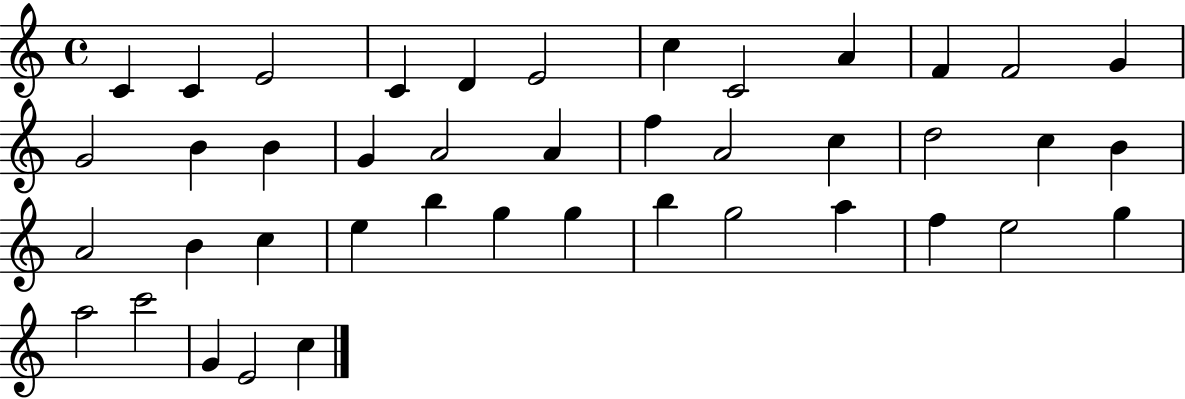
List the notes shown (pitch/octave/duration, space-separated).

C4/q C4/q E4/h C4/q D4/q E4/h C5/q C4/h A4/q F4/q F4/h G4/q G4/h B4/q B4/q G4/q A4/h A4/q F5/q A4/h C5/q D5/h C5/q B4/q A4/h B4/q C5/q E5/q B5/q G5/q G5/q B5/q G5/h A5/q F5/q E5/h G5/q A5/h C6/h G4/q E4/h C5/q